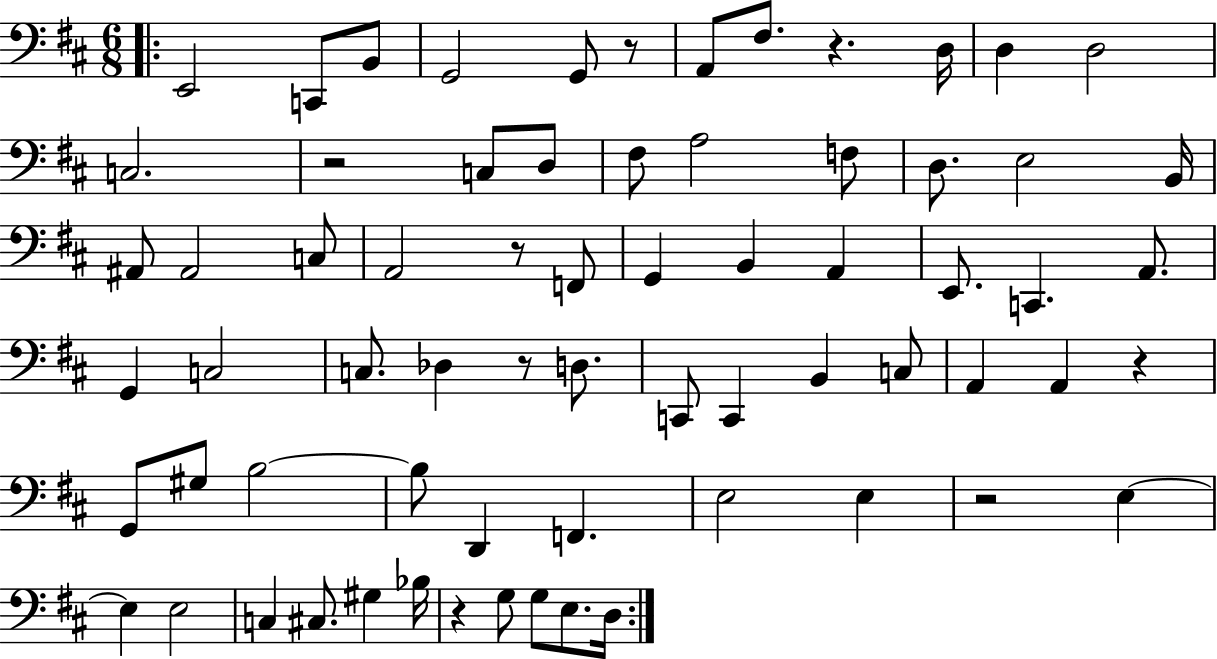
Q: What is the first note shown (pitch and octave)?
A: E2